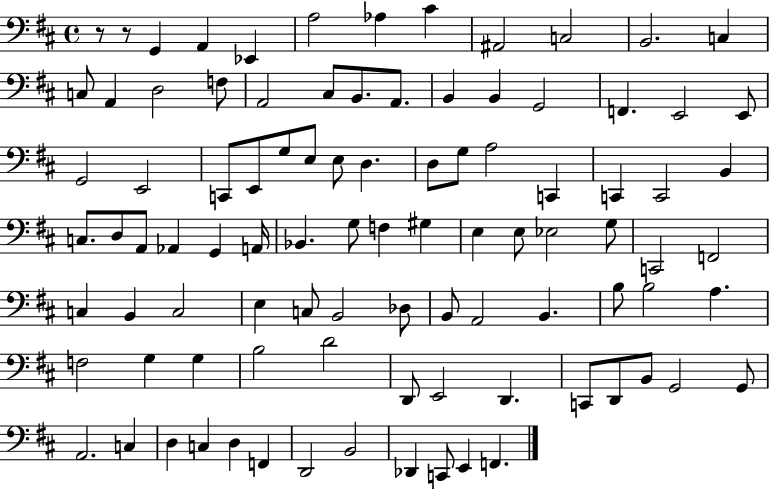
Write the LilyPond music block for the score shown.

{
  \clef bass
  \time 4/4
  \defaultTimeSignature
  \key d \major
  r8 r8 g,4 a,4 ees,4 | a2 aes4 cis'4 | ais,2 c2 | b,2. c4 | \break c8 a,4 d2 f8 | a,2 cis8 b,8. a,8. | b,4 b,4 g,2 | f,4. e,2 e,8 | \break g,2 e,2 | c,8 e,8 g8 e8 e8 d4. | d8 g8 a2 c,4 | c,4 c,2 b,4 | \break c8. d8 a,8 aes,4 g,4 a,16 | bes,4. g8 f4 gis4 | e4 e8 ees2 g8 | c,2 f,2 | \break c4 b,4 c2 | e4 c8 b,2 des8 | b,8 a,2 b,4. | b8 b2 a4. | \break f2 g4 g4 | b2 d'2 | d,8 e,2 d,4. | c,8 d,8 b,8 g,2 g,8 | \break a,2. c4 | d4 c4 d4 f,4 | d,2 b,2 | des,4 c,8 e,4 f,4. | \break \bar "|."
}